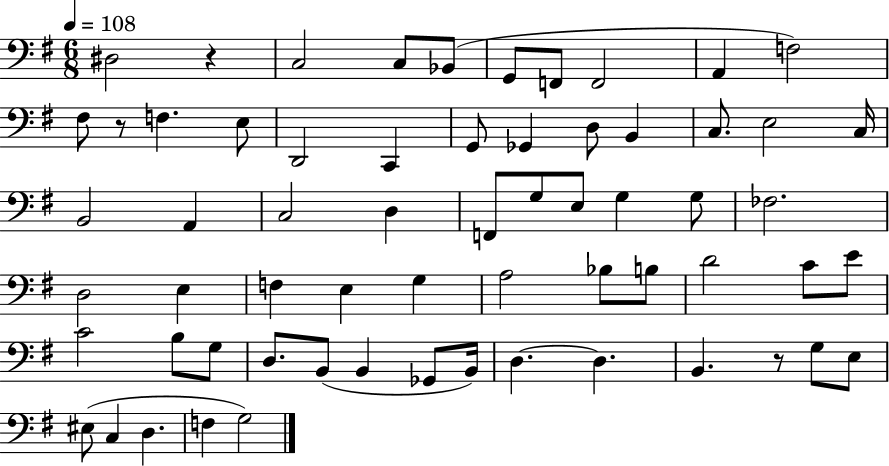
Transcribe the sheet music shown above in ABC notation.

X:1
T:
M:6/8
L:1/8
Q:1/4=108
K:G clef=bass
^D,4 z2 | C,4 C, (_B,, | G,, =F,, =F,,4 | A,,2 =F,4) |
F, z =F,3 E, | D,,4 C,,2 | G,, _G,,2 D, B,,2 | C,3/2 E,4 C,/2 |
B,,4 A,,2 | C,4 D,2 | =F,, G, E, G,2 G, | _F,6 |
D,4 E,2 | =F,2 E,2 G,2 | A,4 _B, =B, | D4 C E |
C4 B, G, | D,3/2 (B,, B,,2 _G,, B,,/2) | D,3- D,3 | B,,3 z G, E, |
(^E, C,2 D,3 | =F,2 G,4) |]